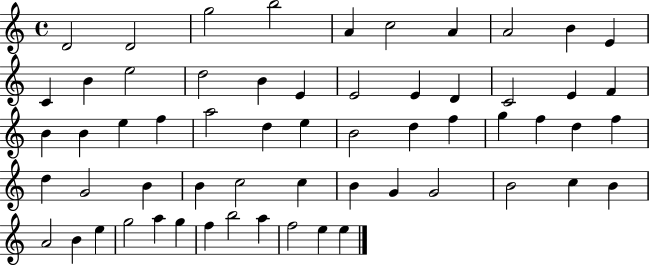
D4/h D4/h G5/h B5/h A4/q C5/h A4/q A4/h B4/q E4/q C4/q B4/q E5/h D5/h B4/q E4/q E4/h E4/q D4/q C4/h E4/q F4/q B4/q B4/q E5/q F5/q A5/h D5/q E5/q B4/h D5/q F5/q G5/q F5/q D5/q F5/q D5/q G4/h B4/q B4/q C5/h C5/q B4/q G4/q G4/h B4/h C5/q B4/q A4/h B4/q E5/q G5/h A5/q G5/q F5/q B5/h A5/q F5/h E5/q E5/q